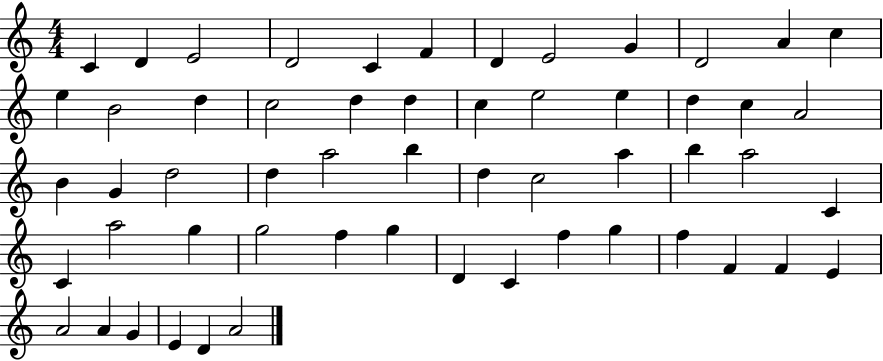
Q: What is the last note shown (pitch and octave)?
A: A4